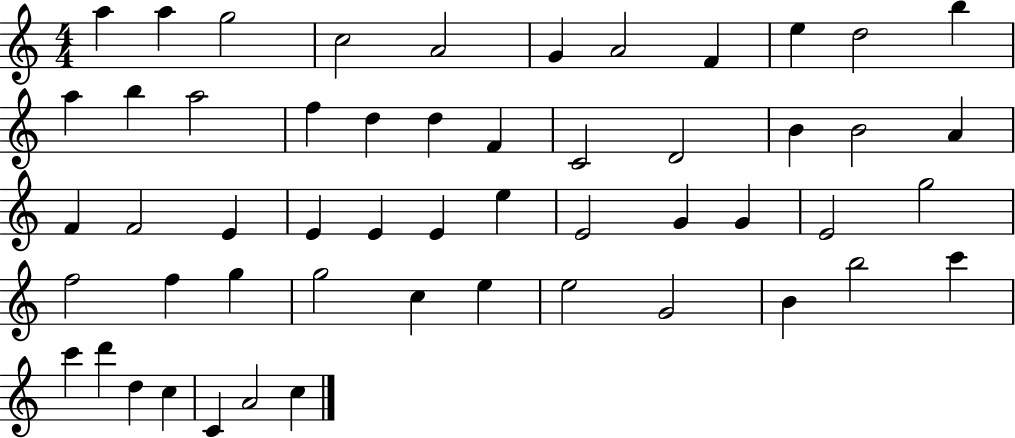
{
  \clef treble
  \numericTimeSignature
  \time 4/4
  \key c \major
  a''4 a''4 g''2 | c''2 a'2 | g'4 a'2 f'4 | e''4 d''2 b''4 | \break a''4 b''4 a''2 | f''4 d''4 d''4 f'4 | c'2 d'2 | b'4 b'2 a'4 | \break f'4 f'2 e'4 | e'4 e'4 e'4 e''4 | e'2 g'4 g'4 | e'2 g''2 | \break f''2 f''4 g''4 | g''2 c''4 e''4 | e''2 g'2 | b'4 b''2 c'''4 | \break c'''4 d'''4 d''4 c''4 | c'4 a'2 c''4 | \bar "|."
}